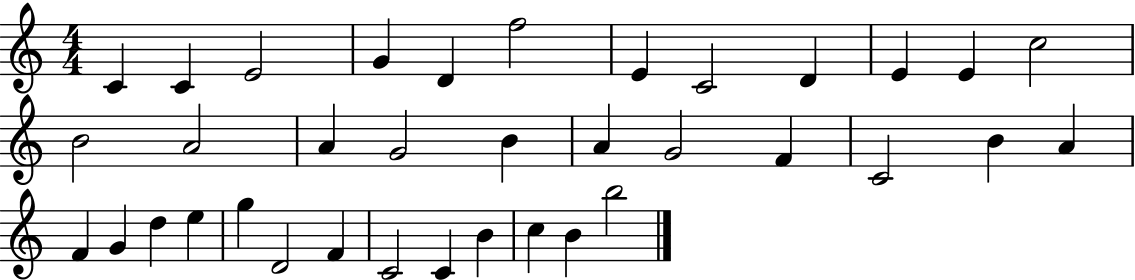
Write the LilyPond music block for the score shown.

{
  \clef treble
  \numericTimeSignature
  \time 4/4
  \key c \major
  c'4 c'4 e'2 | g'4 d'4 f''2 | e'4 c'2 d'4 | e'4 e'4 c''2 | \break b'2 a'2 | a'4 g'2 b'4 | a'4 g'2 f'4 | c'2 b'4 a'4 | \break f'4 g'4 d''4 e''4 | g''4 d'2 f'4 | c'2 c'4 b'4 | c''4 b'4 b''2 | \break \bar "|."
}